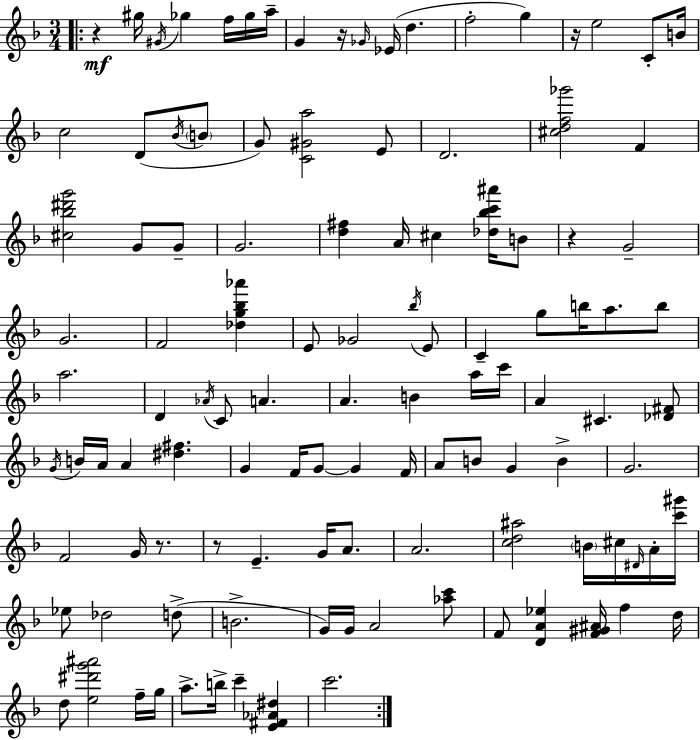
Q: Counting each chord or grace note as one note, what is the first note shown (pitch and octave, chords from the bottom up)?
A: G#5